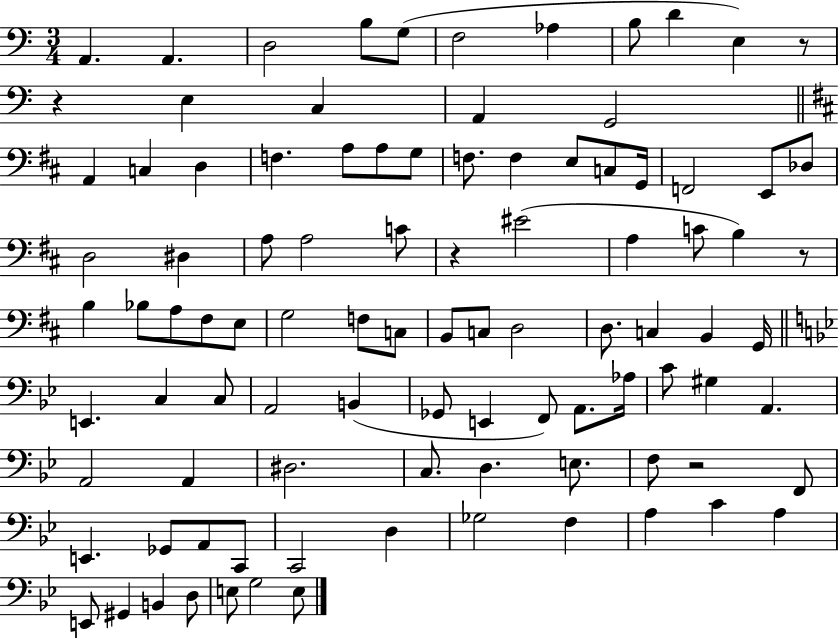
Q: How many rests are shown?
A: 5